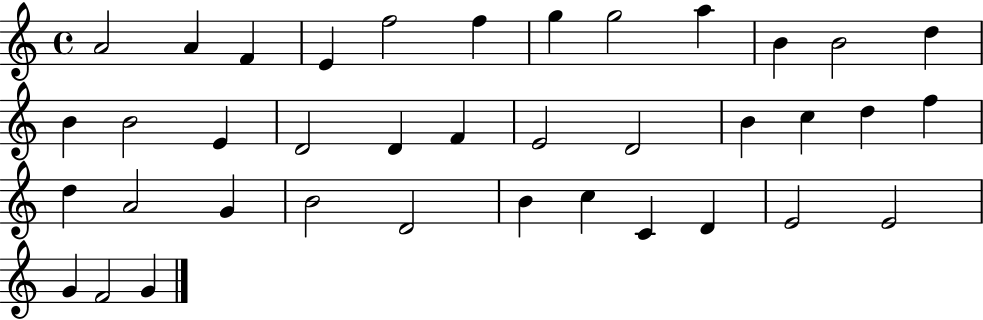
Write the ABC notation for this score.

X:1
T:
M:C
L:1/8
K:C
A4 A2 F2 | E2 f4 f2 | g2 g4 a2 | B2 B4 d2 |
B2 B4 E2 | D4 D2 F2 | E4 D4 | B2 c2 d2 f2 |
d2 A4 G2 | B4 D4 | B2 c2 C2 D2 | E4 E4 |
G2 F4 G2 |]